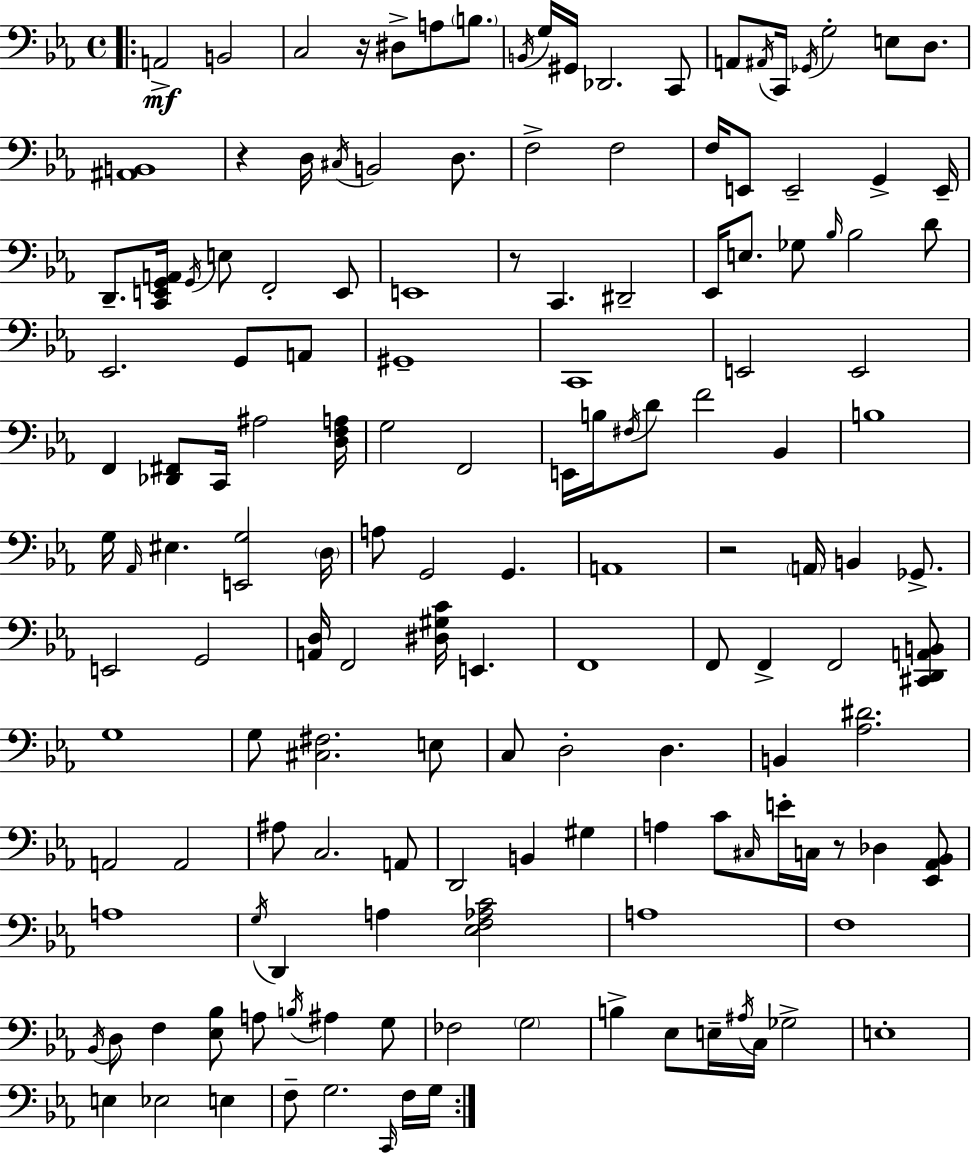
{
  \clef bass
  \time 4/4
  \defaultTimeSignature
  \key c \minor
  \repeat volta 2 { \bar ".|:" a,2->\mf b,2 | c2 r16 dis8-> a8 \parenthesize b8. | \acciaccatura { b,16 } g16 gis,16 des,2. c,8 | a,8 \acciaccatura { ais,16 } c,16 \acciaccatura { ges,16 } g2-. e8 d8. | \break <ais, b,>1 | r4 d16 \acciaccatura { cis16 } b,2 d8. | f2-> f2 | f16 e,8 e,2-- g,4-> e,16-- | \break d,8.-- <c, e, g, a,>16 \acciaccatura { g,16 } e8 f,2-. e,8 | e,1 | r8 c,4. dis,2-- | ees,16 e8. ges8 \grace { bes16 } bes2 d'8 | \break ees,2. g,8 a,8 | gis,1-- | c,1 | e,2 e,2 | \break f,4 <des, fis,>8 c,16 ais2 <d f a>16 | g2 f,2 | e,16 b16 \acciaccatura { fis16 } d'8 f'2 bes,4 | b1 | \break g16 \grace { aes,16 } eis4. <e, g>2 \parenthesize d16 | a8 g,2 g,4. | a,1 | r2 \parenthesize a,16 b,4 ges,8.-> | \break e,2 g,2 | <a, d>16 f,2 <dis gis c'>16 e,4. | f,1 | f,8 f,4-> f,2 <cis, d, a, b,>8 | \break g1 | g8 <cis fis>2. e8 | c8 d2-. d4. | b,4 <aes dis'>2. | \break a,2 a,2 | ais8 c2. a,8 | d,2 b,4 gis4 | a4 c'8 \grace { cis16 } e'16-. c16 r8 des4 <ees, aes, bes,>8 | \break a1 | \acciaccatura { g16 } d,4 a4 <ees f aes c'>2 | a1 | f1 | \break \acciaccatura { bes,16 } d8 f4 <ees bes>8 a8 \acciaccatura { b16 } ais4 g8 | fes2 \parenthesize g2 | b4-> ees8 e16-- \acciaccatura { ais16 } c16 ges2-> | e1-. | \break e4 ees2 e4 | f8-- g2. \grace { c,16 } f16 g16 | }
}